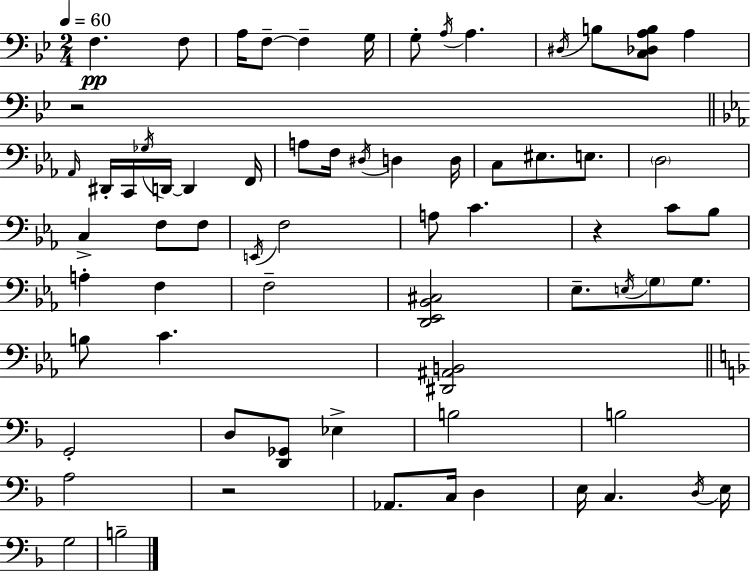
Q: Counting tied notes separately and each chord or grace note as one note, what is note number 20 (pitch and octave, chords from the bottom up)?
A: F2